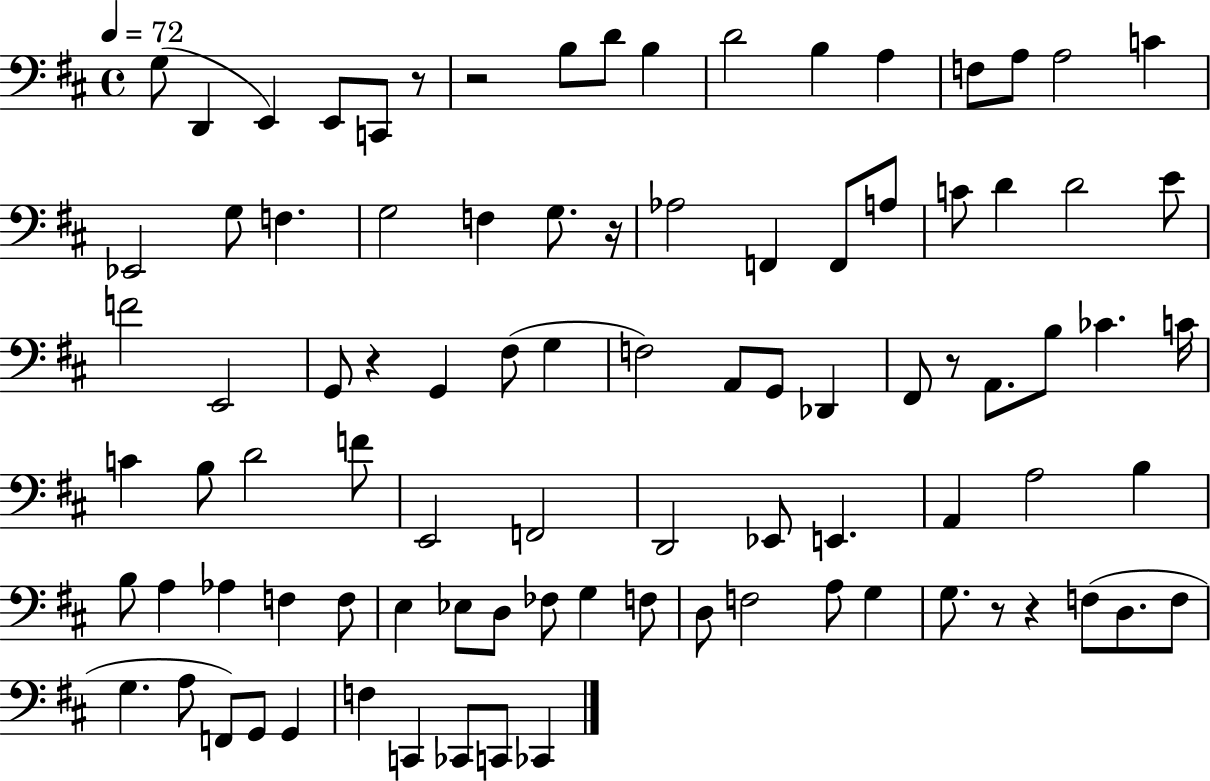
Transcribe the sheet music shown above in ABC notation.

X:1
T:
M:C
L:1/8
Q:1/4=72
K:D clef=bass
(G, D,,2 E,,2) E,, =C,, z | z4 B, D B,2 | D4 B,2 A,2 | =F, A, A,4 =C2 |
_E,,4 G, =F,3 | G,4 =F,2 G,3/2 z/2 | _A,4 =F,,2 =F,, =A, | =C D2 D4 E |
=F4 E,,4 | G,, z2 G,,2 (F, G,2 | =F,4) A,, G,, _D,,2 | F,, z A,,3/2 B, _C3 =C/2 |
=C2 B, D4 =F | E,,4 =F,,4 | D,,4 _E,, =E,,3 | A,,2 A,4 B,2 |
B, A,2 _A,2 =F,2 =F, | E,2 _E, D, _F, G,2 =F, | D, =F,4 A, G,2 | G,3/2 z z2 (=F, D,3/2 =F, |
G,3 A, =F,,) G,, G,,2 | =F,2 =C,,2 _C,, =C,, _C,,2 |]